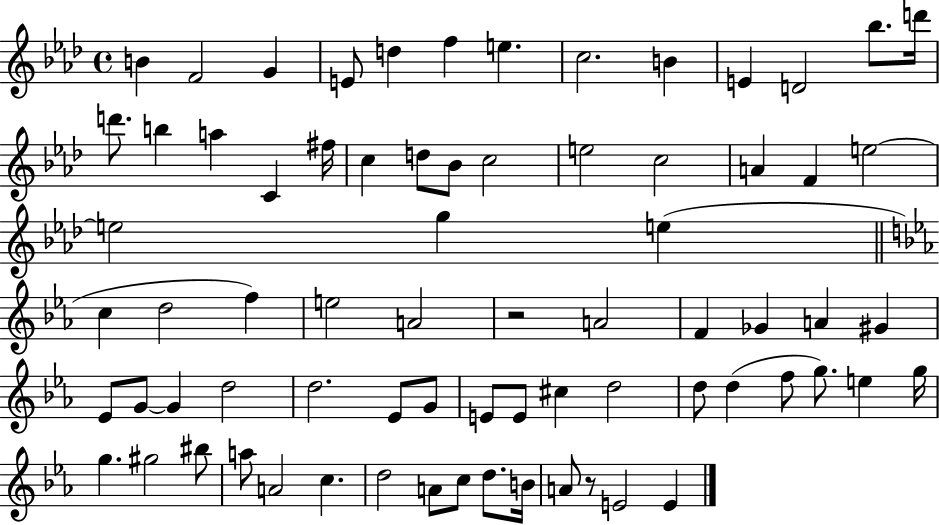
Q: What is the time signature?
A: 4/4